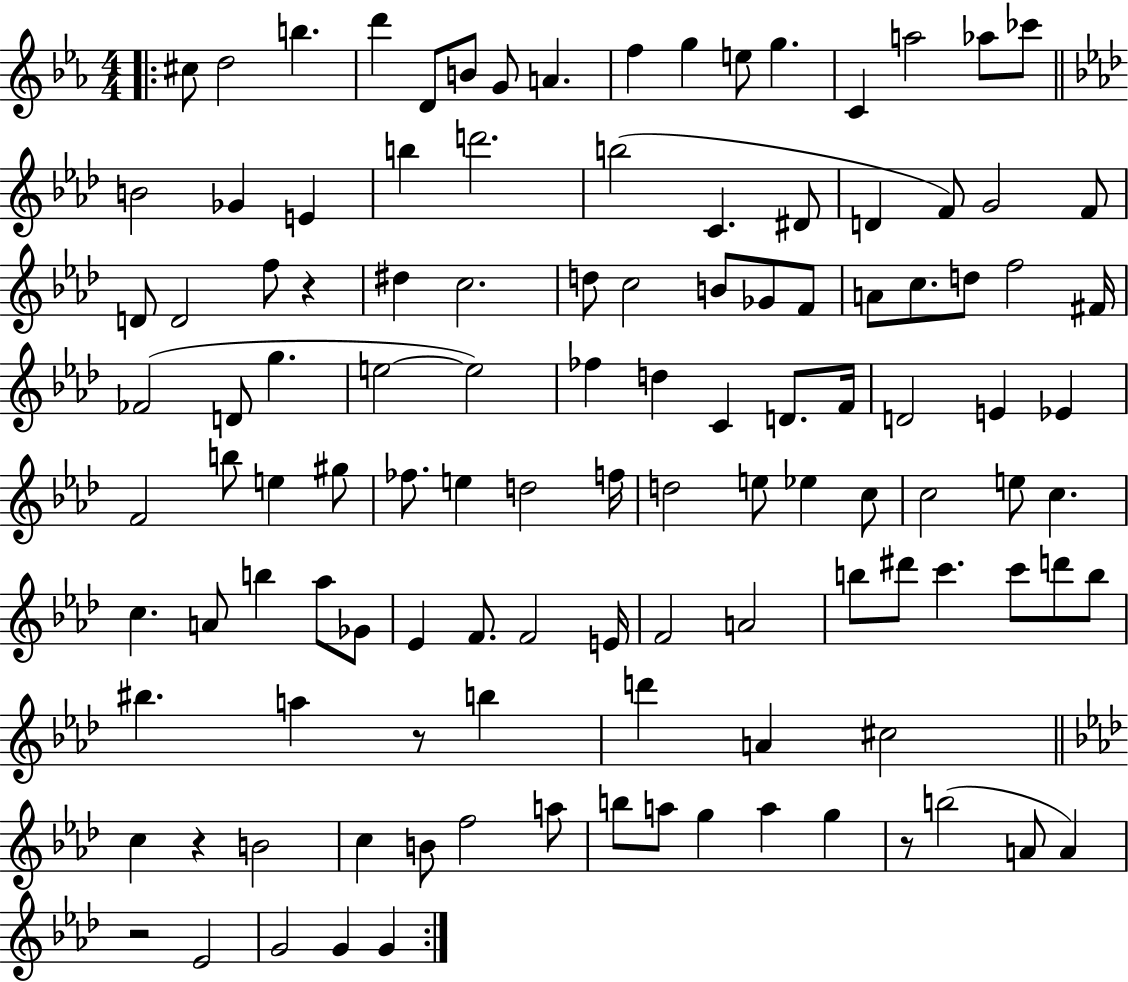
{
  \clef treble
  \numericTimeSignature
  \time 4/4
  \key ees \major
  \repeat volta 2 { \bar ".|:" cis''8 d''2 b''4. | d'''4 d'8 b'8 g'8 a'4. | f''4 g''4 e''8 g''4. | c'4 a''2 aes''8 ces'''8 | \break \bar "||" \break \key f \minor b'2 ges'4 e'4 | b''4 d'''2. | b''2( c'4. dis'8 | d'4 f'8) g'2 f'8 | \break d'8 d'2 f''8 r4 | dis''4 c''2. | d''8 c''2 b'8 ges'8 f'8 | a'8 c''8. d''8 f''2 fis'16 | \break fes'2( d'8 g''4. | e''2~ e''2) | fes''4 d''4 c'4 d'8. f'16 | d'2 e'4 ees'4 | \break f'2 b''8 e''4 gis''8 | fes''8. e''4 d''2 f''16 | d''2 e''8 ees''4 c''8 | c''2 e''8 c''4. | \break c''4. a'8 b''4 aes''8 ges'8 | ees'4 f'8. f'2 e'16 | f'2 a'2 | b''8 dis'''8 c'''4. c'''8 d'''8 b''8 | \break bis''4. a''4 r8 b''4 | d'''4 a'4 cis''2 | \bar "||" \break \key aes \major c''4 r4 b'2 | c''4 b'8 f''2 a''8 | b''8 a''8 g''4 a''4 g''4 | r8 b''2( a'8 a'4) | \break r2 ees'2 | g'2 g'4 g'4 | }
}